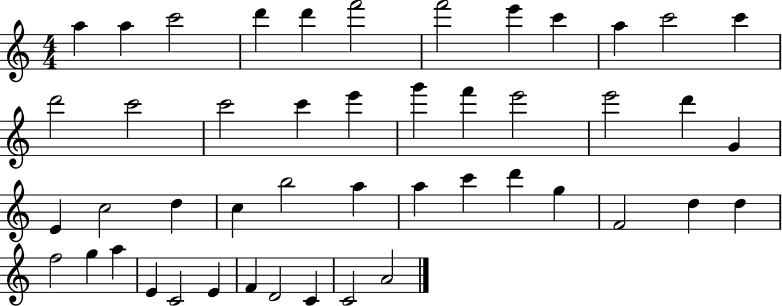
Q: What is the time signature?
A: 4/4